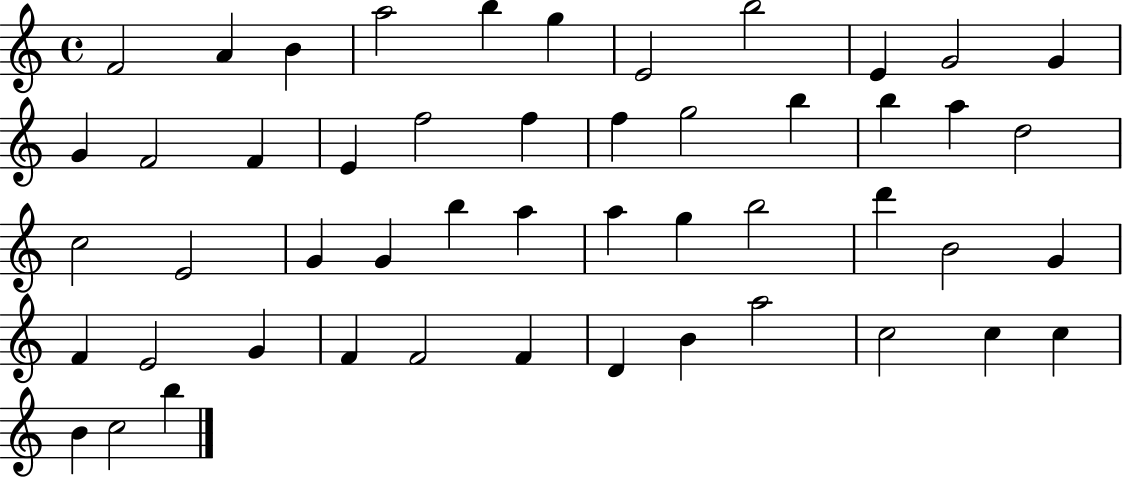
X:1
T:
M:C
L:1/8
K:C
F4 A2 B2 | a4 b2 g2 | E4 b4 | E2 G4 G2 |
G2 F4 F2 | E2 f4 f2 | f2 g4 b2 | b2 a2 d4 |
c4 E4 | G2 G2 b2 a2 | a2 g2 b4 | d'2 B4 G2 |
F2 E4 G2 | F2 F4 F2 | D2 B2 a4 | c4 c2 c2 |
B2 c4 b2 |]